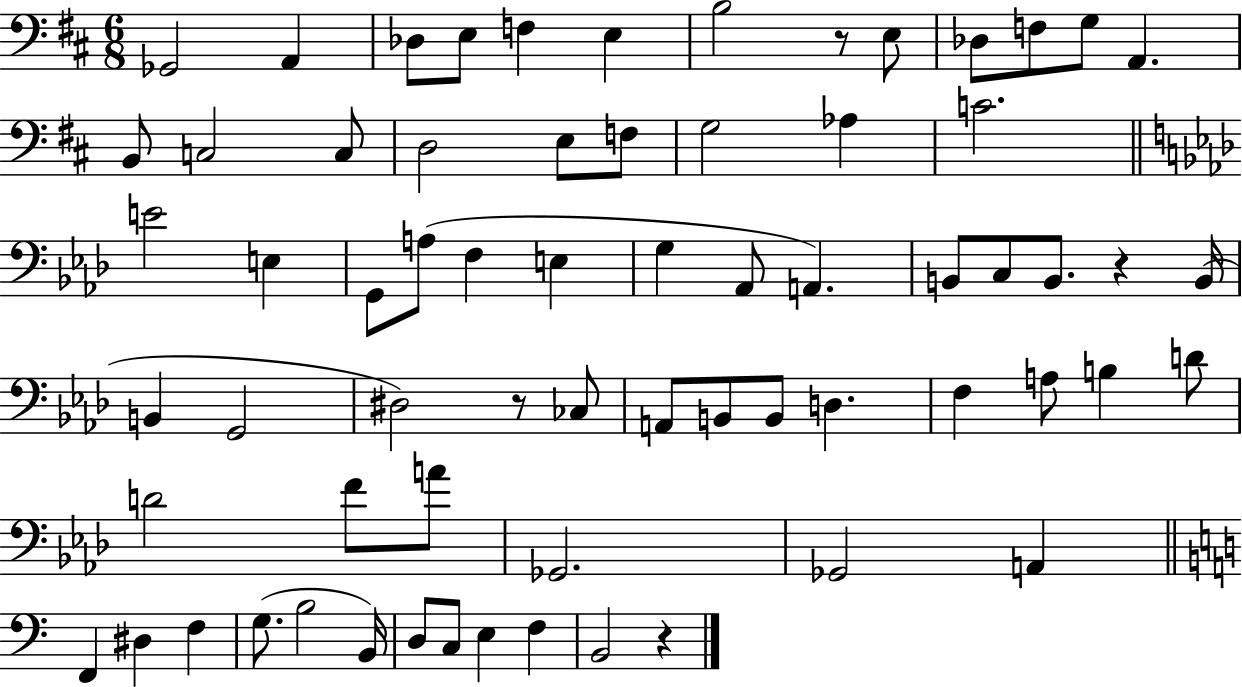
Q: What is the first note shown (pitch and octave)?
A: Gb2